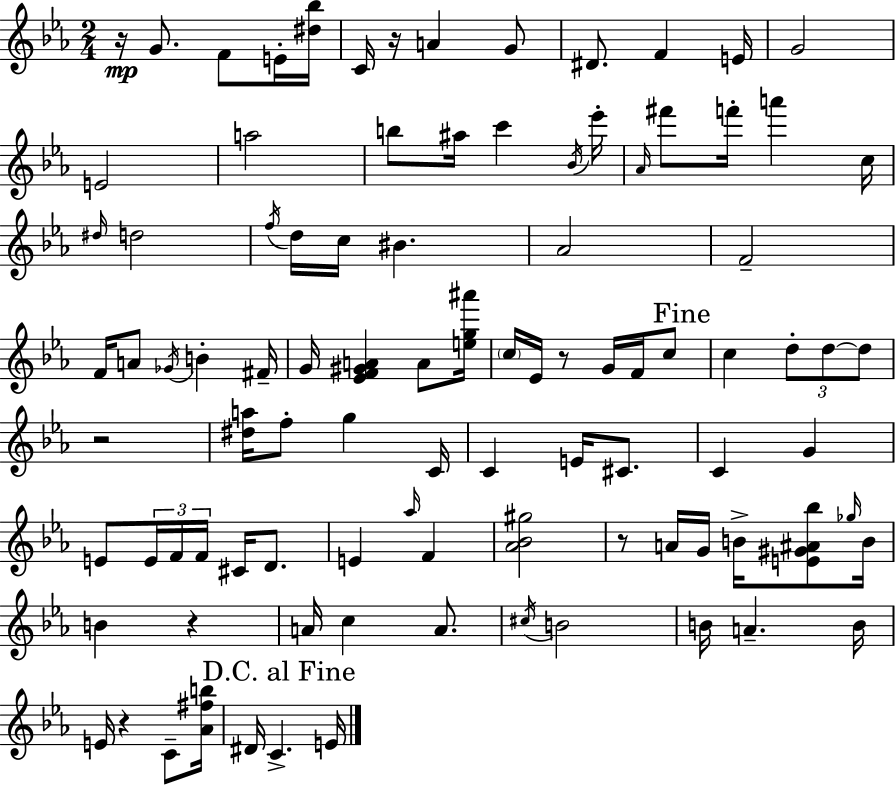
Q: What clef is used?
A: treble